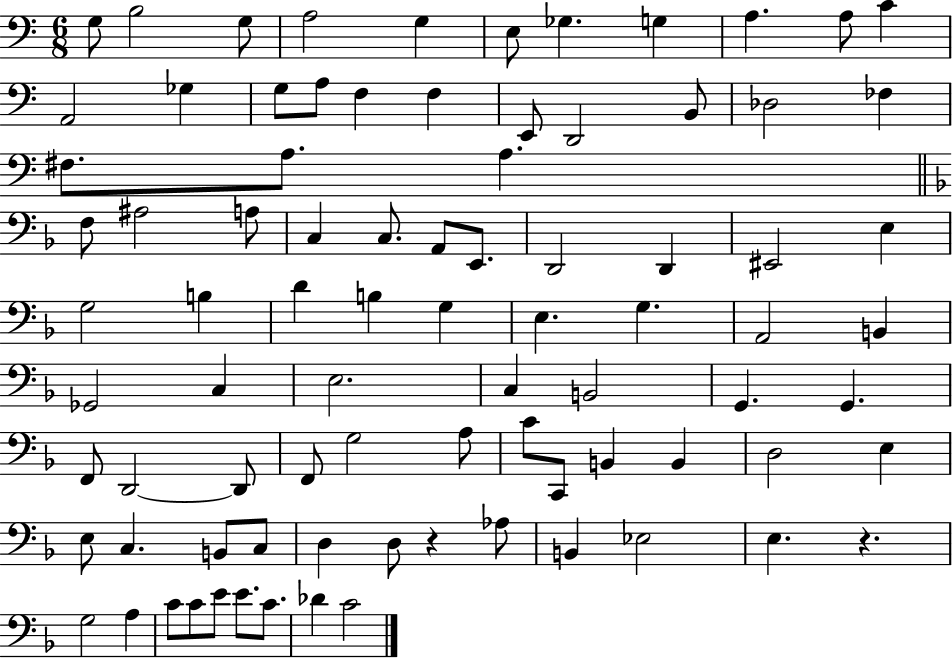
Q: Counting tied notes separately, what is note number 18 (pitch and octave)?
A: E2